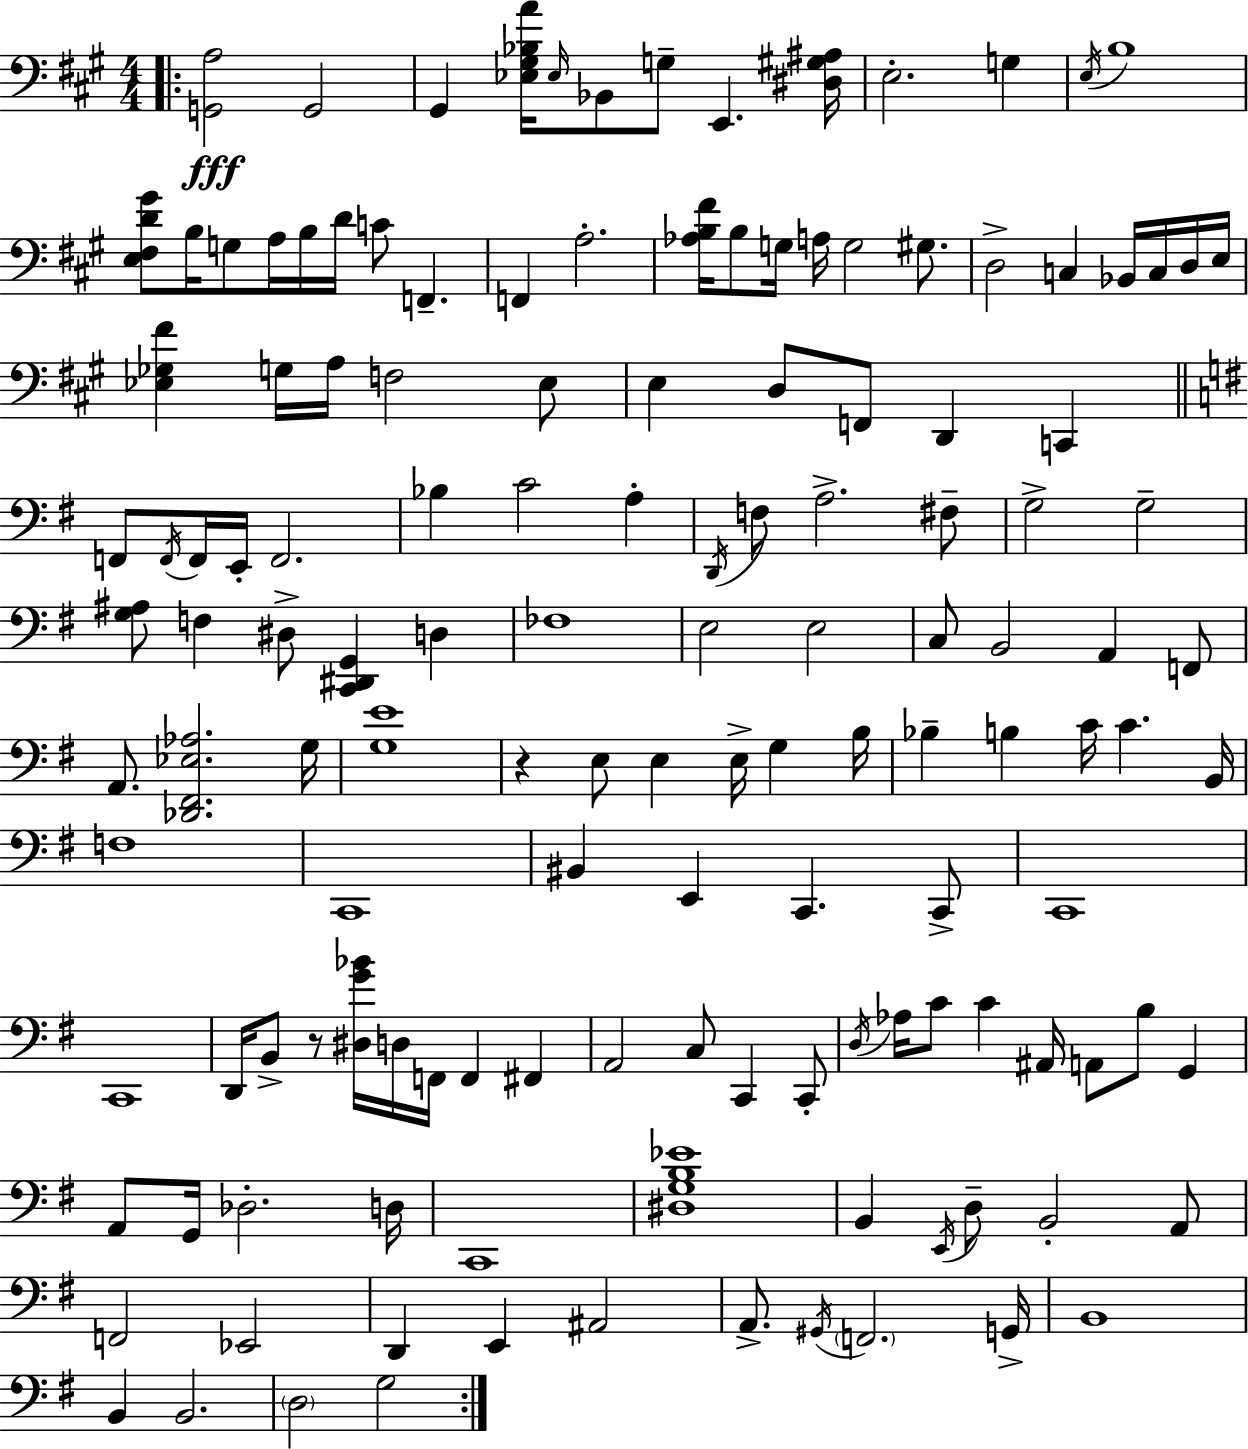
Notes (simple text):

[G2,A3]/h G2/h G#2/q [Eb3,G#3,Bb3,A4]/s {Eb3/s} Bb2/e G3/e E2/q. [D#3,G#3,A#3]/s E3/h. G3/q {E3/s} B3/w [E3,F#3,D4,G#4]/e B3/s G3/e A3/s B3/s D4/s C4/e F2/q. F2/q A3/h. [Ab3,B3,F#4]/s B3/e G3/s A3/s G3/h G#3/e. D3/h C3/q Bb2/s C3/s D3/s E3/s [Eb3,Gb3,F#4]/q G3/s A3/s F3/h Eb3/e E3/q D3/e F2/e D2/q C2/q F2/e {F2/s} F2/s E2/s F2/h. Bb3/q C4/h A3/q {D2/s} F3/e A3/h. F#3/e G3/h G3/h [G3,A#3]/e F3/q D#3/e [C2,D#2,G2]/q D3/q Fb3/w E3/h E3/h C3/e B2/h A2/q F2/e A2/e. [Db2,F#2,Eb3,Ab3]/h. G3/s [G3,E4]/w R/q E3/e E3/q E3/s G3/q B3/s Bb3/q B3/q C4/s C4/q. B2/s F3/w C2/w B#2/q E2/q C2/q. C2/e C2/w C2/w D2/s B2/e R/e [D#3,G4,Bb4]/s D3/s F2/s F2/q F#2/q A2/h C3/e C2/q C2/e {D3/s} Ab3/s C4/e C4/q A#2/s A2/e B3/e G2/q A2/e G2/s Db3/h. D3/s C2/w [D#3,G3,B3,Eb4]/w B2/q {E2/s} D3/e B2/h A2/e F2/h Eb2/h D2/q E2/q A#2/h A2/e. {G#2/s} F2/h. G2/s B2/w B2/q B2/h. D3/h G3/h